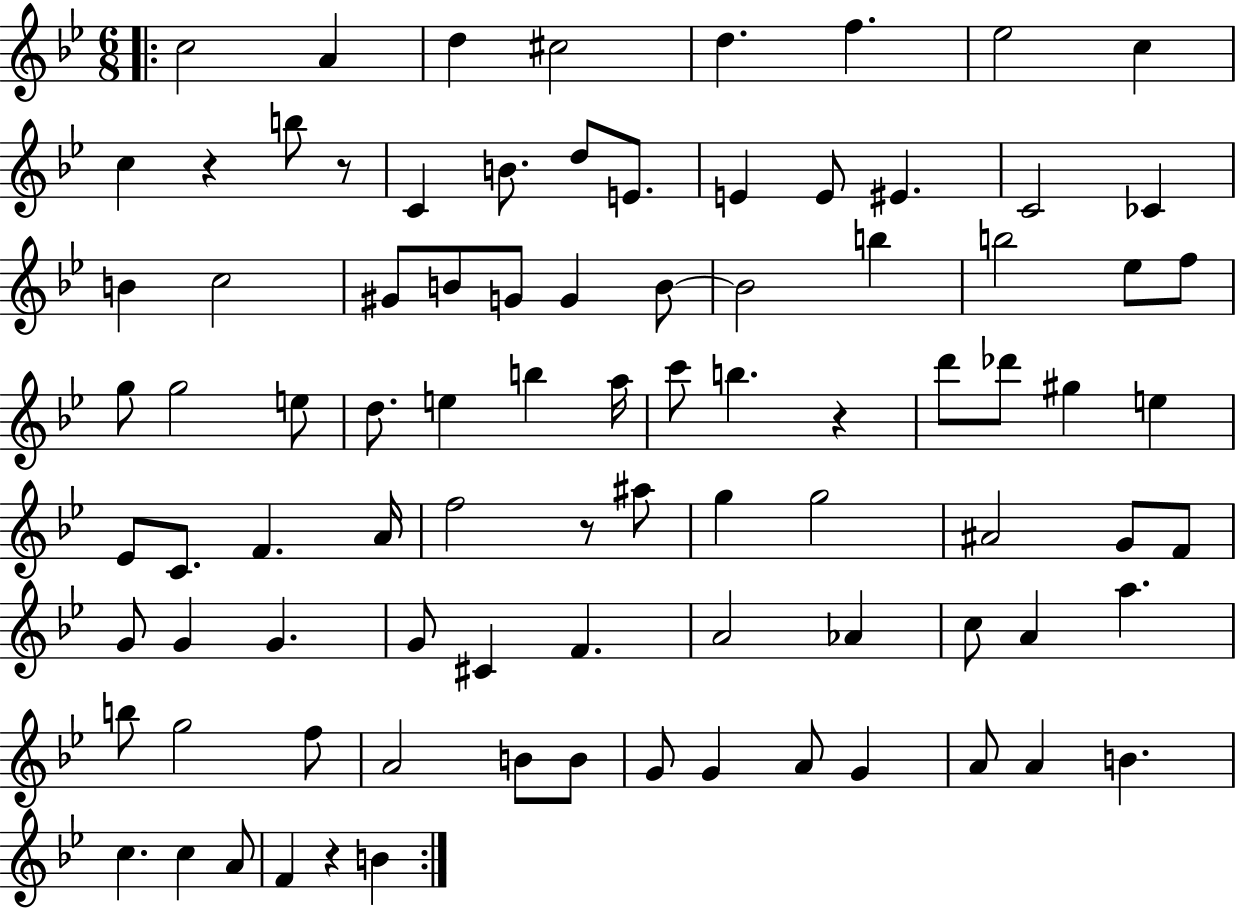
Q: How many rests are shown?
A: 5